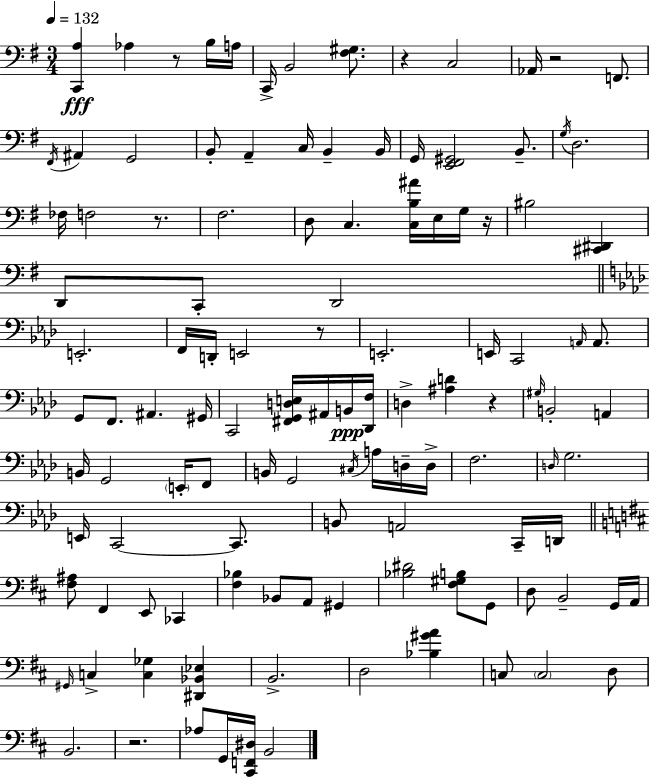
[C2,A3]/q Ab3/q R/e B3/s A3/s C2/s B2/h [F#3,G#3]/e. R/q C3/h Ab2/s R/h F2/e. {F#2/s} A#2/q G2/h B2/e A2/q C3/s B2/q B2/s G2/s [E2,F#2,G#2]/h B2/e. {G3/s} D3/h. Fb3/s F3/h R/e. F#3/h. D3/e C3/q. [C3,B3,A#4]/s E3/s G3/s R/s B#3/h [C#2,D#2]/q D2/e C2/e D2/h E2/h. F2/s D2/s E2/h R/e E2/h. E2/s C2/h {A2/s} A2/e. G2/e F2/e. A#2/q. G#2/s C2/h [F#2,G2,D3,E3]/s A#2/s B2/s [Db2,F3]/s D3/q [A#3,D4]/q R/q {G#3/s} B2/h A2/q B2/s G2/h E2/s F2/e B2/s G2/h {C#3/s} A3/s D3/s D3/s F3/h. {D3/s} G3/h. E2/s C2/h C2/e. B2/e A2/h C2/s D2/s [F#3,A#3]/e F#2/q E2/e Cb2/q [F#3,Bb3]/q Bb2/e A2/e G#2/q [Bb3,D#4]/h [F#3,G#3,B3]/e G2/e D3/e B2/h G2/s A2/s {G#2/s} C3/q [C3,Gb3]/q [D#2,Bb2,Eb3]/q B2/h. D3/h [Bb3,G#4,A4]/q C3/e C3/h D3/e B2/h. R/h. Ab3/e G2/s [C#2,F2,D#3]/s B2/h